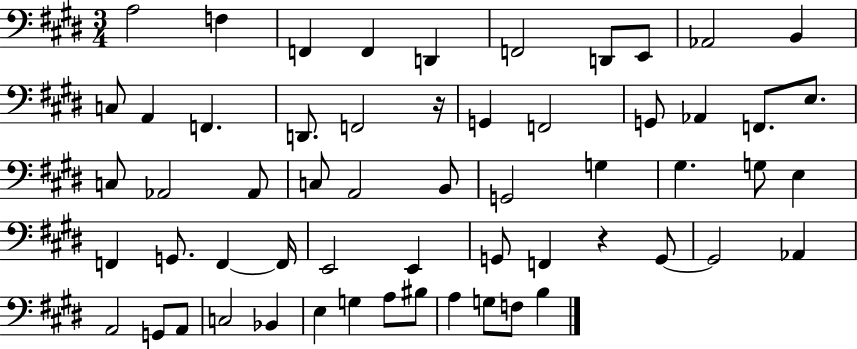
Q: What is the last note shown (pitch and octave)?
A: B3